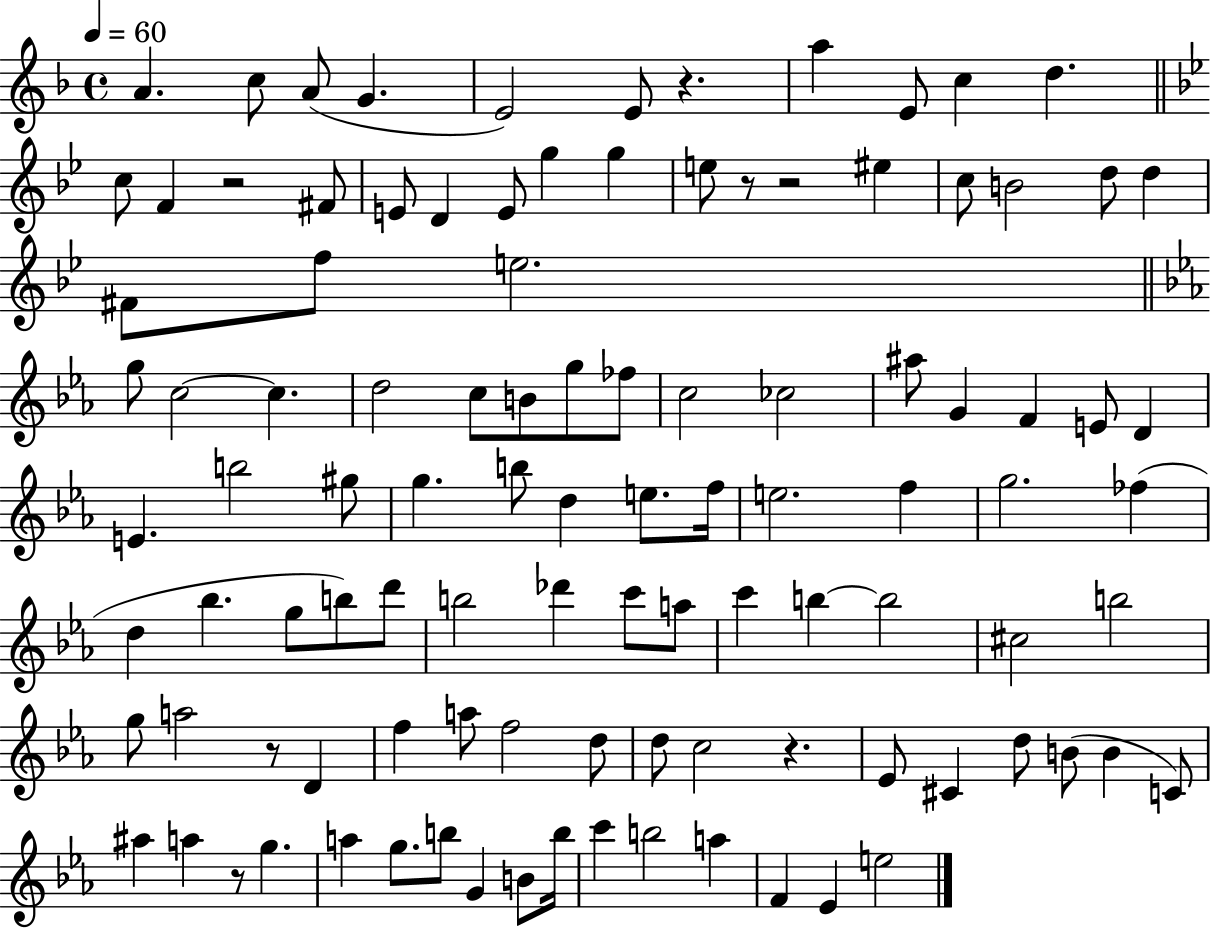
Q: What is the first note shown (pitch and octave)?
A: A4